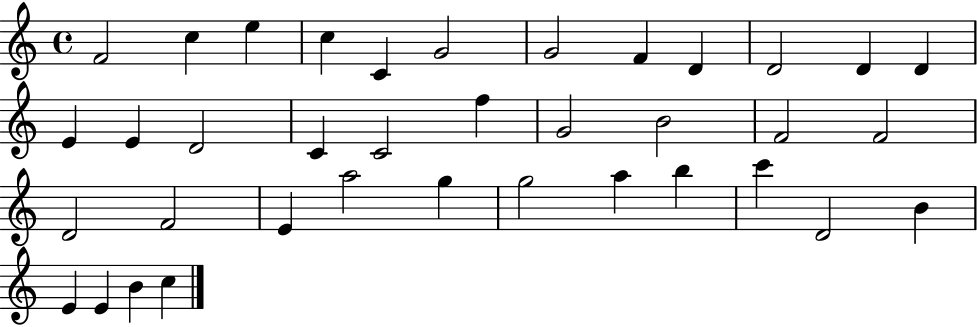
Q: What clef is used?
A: treble